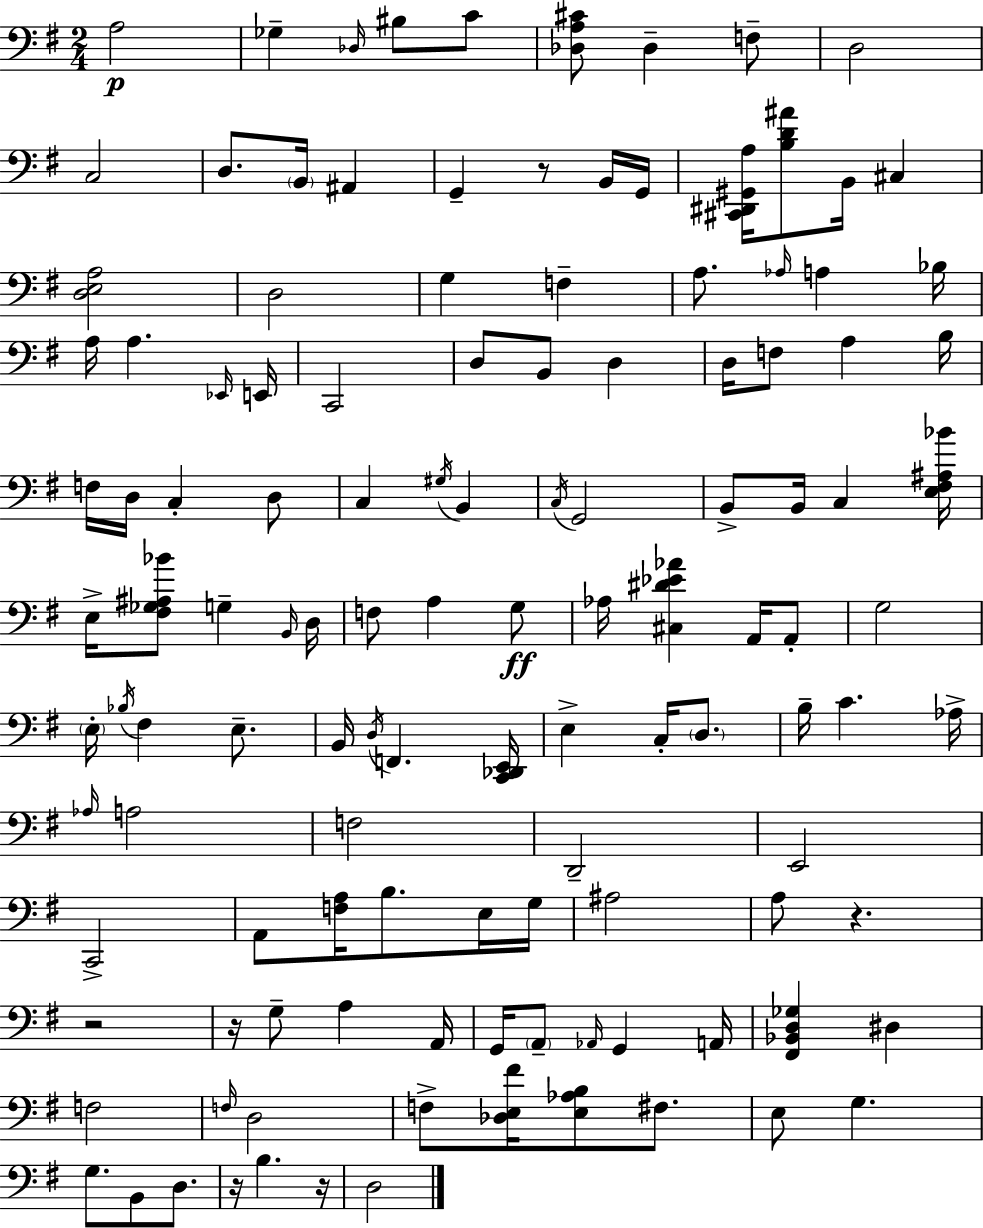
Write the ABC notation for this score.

X:1
T:
M:2/4
L:1/8
K:G clef=bass
!p!A,4 | !tenuto!_G,2 {_D,/2} ^B, C | [_D,A,^C] !tenuto!_D,2 !tenuto!=F, | D,4 |
C,4 | D,3/2 B,,/2 ^A,,2 | !tenuto!G,,2 z B,,/2 G,,/2 | [^C,,^D,,^G,,A,]/2 [B,=D^A] B,,/2 ^C,2 |
[D,E,A,]4 | D,4 | G,2 !tenuto!=F,2 | A,3/2 {_A,/2} =A,2 _B,/2 |
A,/2 A,3 {_E,,/2} =E,,/2 | C,,4 | D, B,, D,2 | D,/2 =F, A,2 B,/2 |
=F,/2 D,/2 .C,2 D, | C,2 {/^G,/2} B,,2 | {/C,/2} G,,4 | !accent!B,, B,,/2 C,2 [E,F,^A,_B]/2 |
!accent!E,/2 [F,_G,^A,_B] !tenuto!=G,2 {=B,,/2} D,/2 | =F, A,2 !ff!G, | _A,/2 [^C,^D_E_A]2 =A,,/2 .=A,, | G,4 |
.E,/2 {/_B,/2} F,2 !tenuto!E,3/2 | B,,/2 {/D,/2} =F,,3 [C,,_D,,E,,]/2 | !accent!E,2 .C,/2 D,3/2 | !tenuto!B,/2 C3 !accent!_A,/2 |
{_A,/2} =A,4 | =F,4 | !tenuto!D,,4 | E,,4 |
!accent!C,,4 | A,, [=F,A,]/2 B,3/2 E,/2 G,/2 | ^A,4 | A, z3 |
z4 | z/2 !tenuto!G, A,2 A,,/2 | G,,/2 !tenuto!A,, {_A,,/2} G,,2 =A,,/2 | [F,,_B,,D,_G,]2 ^D,2 |
=F,4 | {=F,/2} D,4 | !accent!=F, [_D,E,^F]/2 [E,_A,B,] ^F,3/2 | E, G,3 |
G,3/2 B,, D,3/2 | z/2 B,3 z/2 | D,4 |]